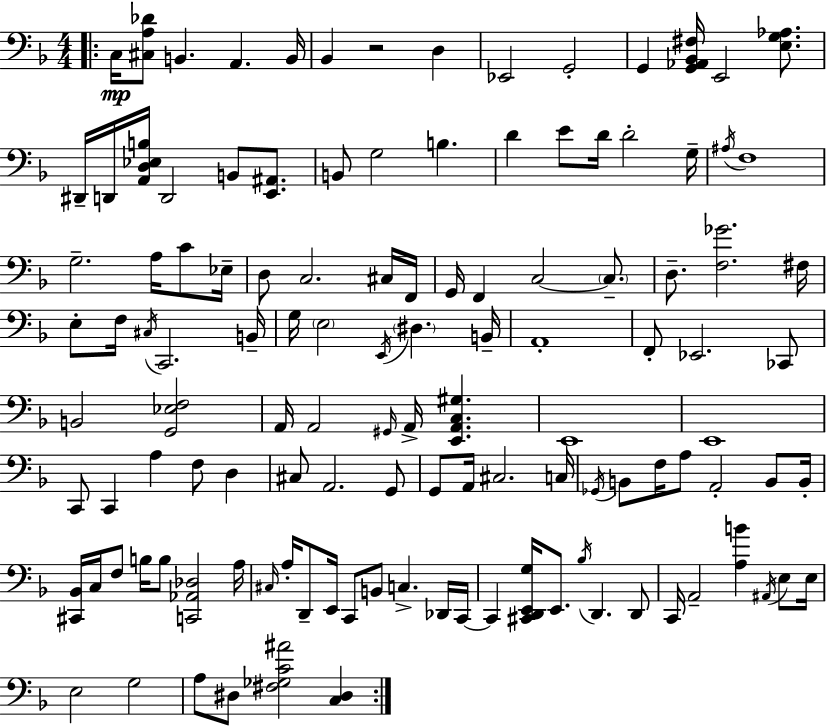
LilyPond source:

{
  \clef bass
  \numericTimeSignature
  \time 4/4
  \key d \minor
  \repeat volta 2 { \bar ".|:" c16\mp <cis a des'>8 b,4. a,4. b,16 | bes,4 r2 d4 | ees,2 g,2-. | g,4 <g, aes, bes, fis>16 e,2 <e g aes>8. | \break dis,16-- d,16 <a, d ees b>16 d,2 b,8 <e, ais,>8. | b,8 g2 b4. | d'4 e'8 d'16 d'2-. g16-- | \acciaccatura { ais16 } f1 | \break g2.-- a16 c'8 ees16-- | d8 c2. cis16 f,16 | g,16 f,4 c2~ \parenthesize c8.-- | d8.-- <f ges'>2. fis16 | \break e8-. f16 \acciaccatura { cis16 } c,2. b,16-- | g16 \parenthesize e2 \acciaccatura { e,16 } \parenthesize dis4. b,16-- | a,1-. | f,8-. ees,2. ces,8 | \break b,2 <g, ees f>2 | a,16 a,2 \grace { gis,16 } a,16-> <e, a, c gis>4. | e,1 | e,1 | \break c,8 c,4 a4 f8 d4 | cis8 a,2. g,8 | g,8 a,16 cis2. c16 | \acciaccatura { ges,16 } b,8 f16 a8 a,2-. b,8 b,16-. | \break <cis, bes,>16 c16 f8 b16 b8 <c, aes, des>2 a16 | \grace { cis16 } a16-. d,8-- e,16 c,8 b,8 c4.-> des,16 c,16~ | c,4 <cis, d, e, g>16 e,8. \acciaccatura { bes16 } d,4. d,8 | c,16 a,2-- <a b'>4 \acciaccatura { ais,16 } e8 e16 | \break e2 g2 | a8 dis8 <fis ges c' ais'>2 <c dis>4 | }
}